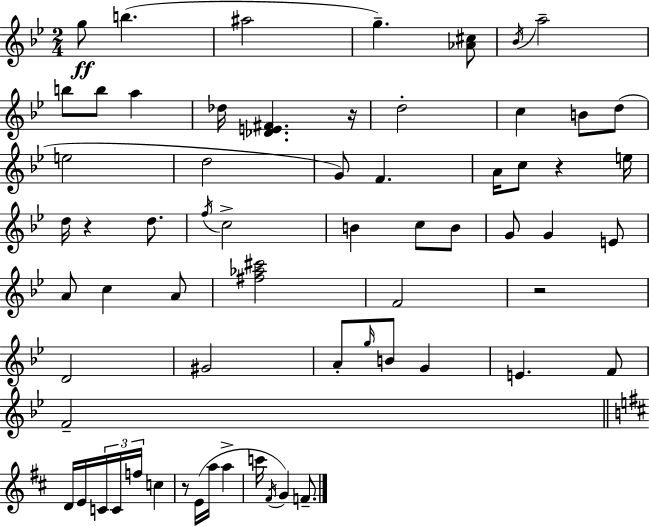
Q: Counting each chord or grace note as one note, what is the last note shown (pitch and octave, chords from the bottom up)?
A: F4